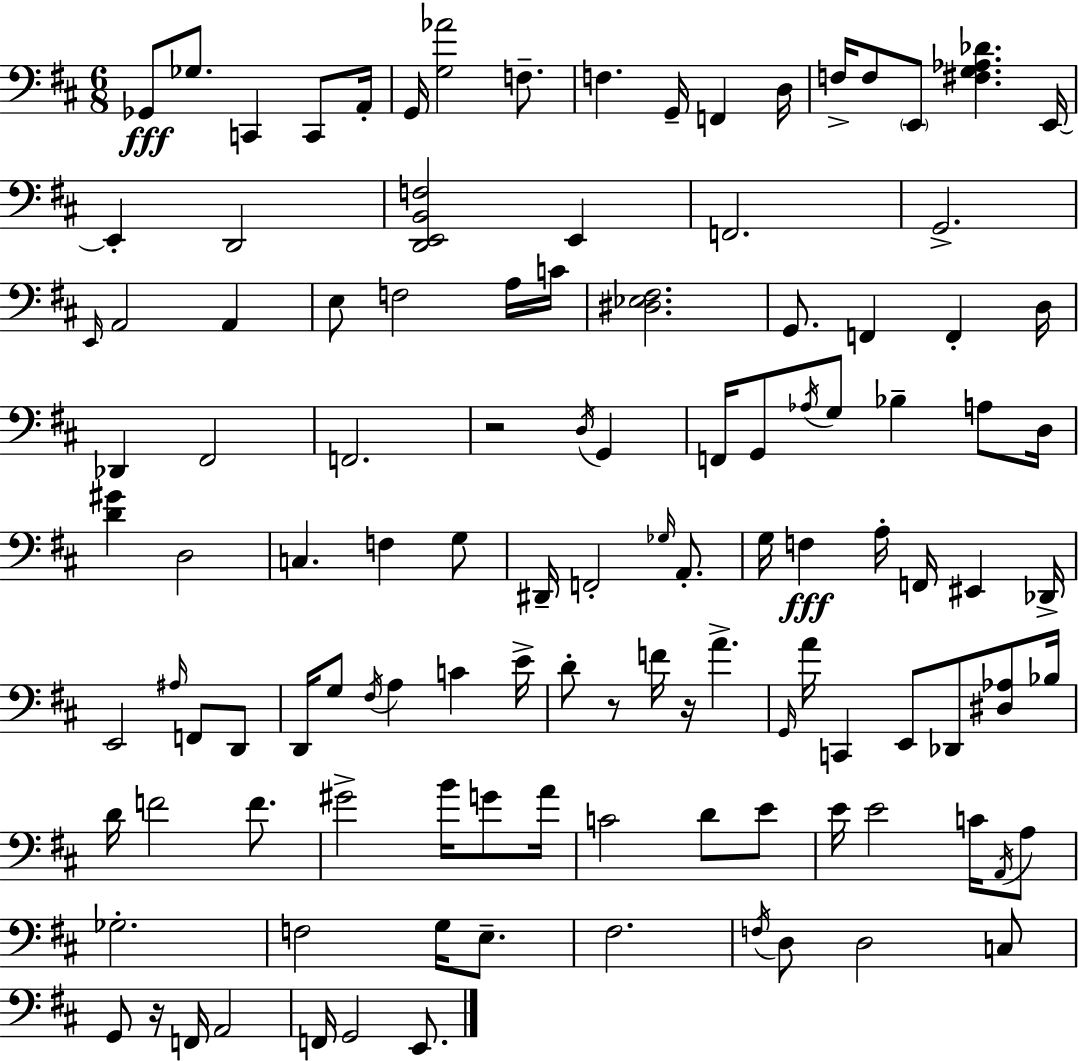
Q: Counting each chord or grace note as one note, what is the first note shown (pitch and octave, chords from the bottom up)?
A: Gb2